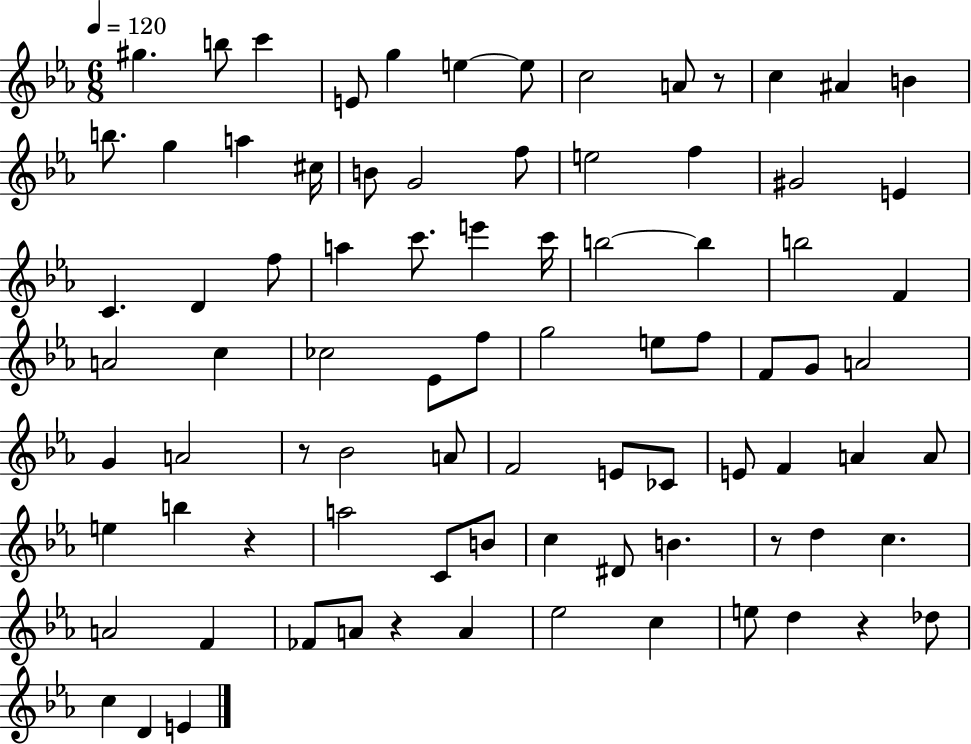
X:1
T:
M:6/8
L:1/8
Q:1/4=120
K:Eb
^g3 =b c'2 | =E g2 =e2- =e | c4 =A z | c2 ^A2 =B2 |
=b3/2 g2 =a2 ^c/2 | =B G4 f | =e4 f2 | ^G4 =E2 |
C3 D2 f | =a2 c'3/2 =e'2 c'/2 | =b4- =b2 | =b4 F2 |
=A4 c2 | _c4 E f | g4 =e f | F G =A4 |
G2 =A4 | z B4 =A | F4 =E _C | =E F2 =A2 =A |
=e2 =b2 z2 | =a4 C =B | c2 ^D =B3 | z d2 c3 |
=A4 F2 | _F =A z2 =A2 | e4 c2 | =e d2 z2 _d |
c2 D2 =E2 |]